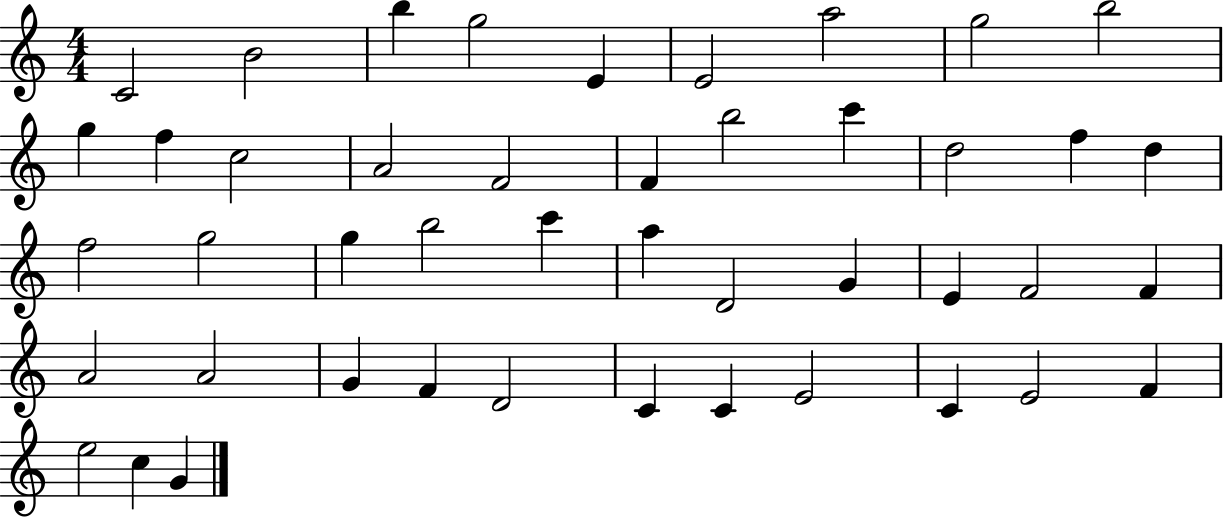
X:1
T:
M:4/4
L:1/8
K:C
C4 B4 | b2 g4 E2 | E4 a4 | g4 b4 |
g2 f2 c4 | A4 F4 | F2 b4 c'2 | d4 f2 d2 |
f4 g4 | g2 b4 c'2 | a2 D4 G2 | E2 F4 F2 |
A4 A4 | G2 F2 D4 | C2 C2 E4 | C2 E4 F2 |
e4 c2 G2 |]